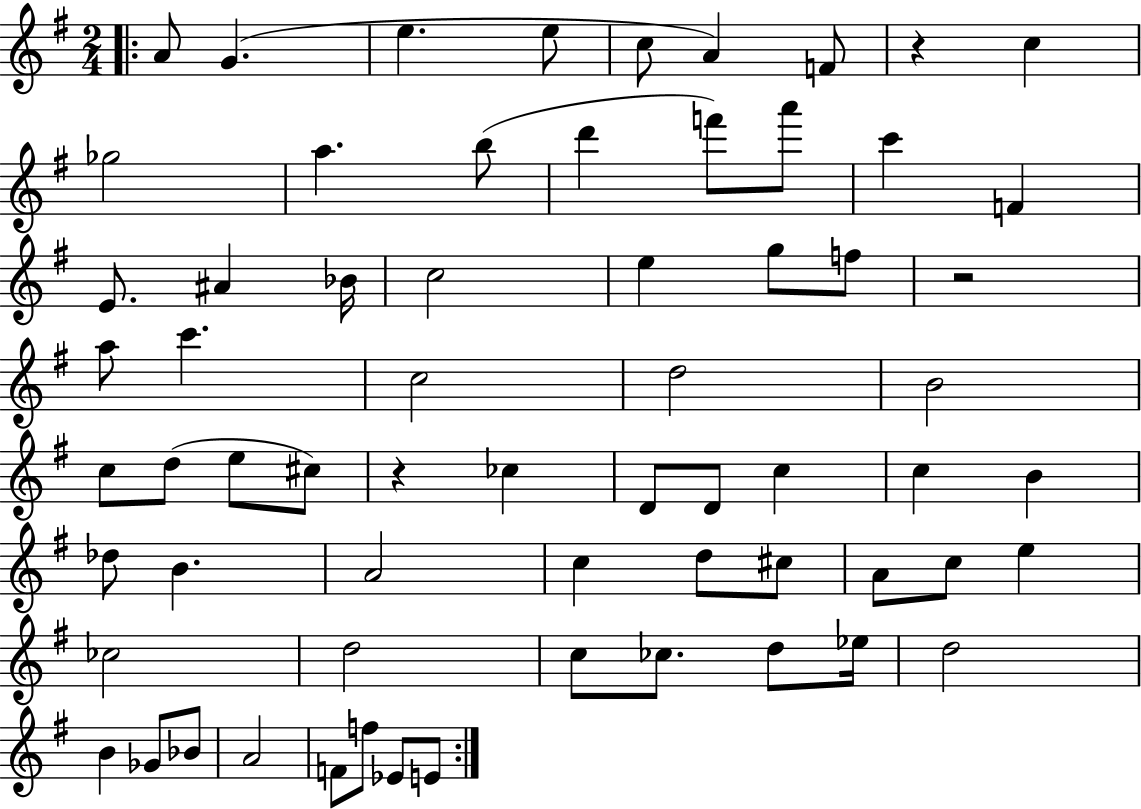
A4/e G4/q. E5/q. E5/e C5/e A4/q F4/e R/q C5/q Gb5/h A5/q. B5/e D6/q F6/e A6/e C6/q F4/q E4/e. A#4/q Bb4/s C5/h E5/q G5/e F5/e R/h A5/e C6/q. C5/h D5/h B4/h C5/e D5/e E5/e C#5/e R/q Cb5/q D4/e D4/e C5/q C5/q B4/q Db5/e B4/q. A4/h C5/q D5/e C#5/e A4/e C5/e E5/q Cb5/h D5/h C5/e Cb5/e. D5/e Eb5/s D5/h B4/q Gb4/e Bb4/e A4/h F4/e F5/e Eb4/e E4/e